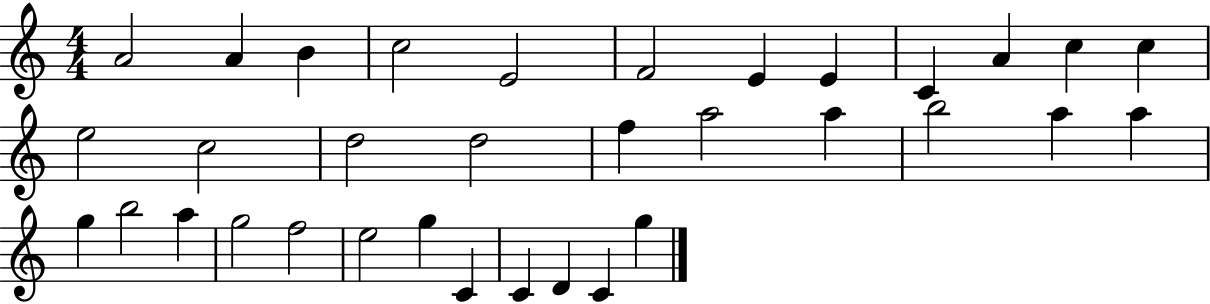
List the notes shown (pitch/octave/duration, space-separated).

A4/h A4/q B4/q C5/h E4/h F4/h E4/q E4/q C4/q A4/q C5/q C5/q E5/h C5/h D5/h D5/h F5/q A5/h A5/q B5/h A5/q A5/q G5/q B5/h A5/q G5/h F5/h E5/h G5/q C4/q C4/q D4/q C4/q G5/q